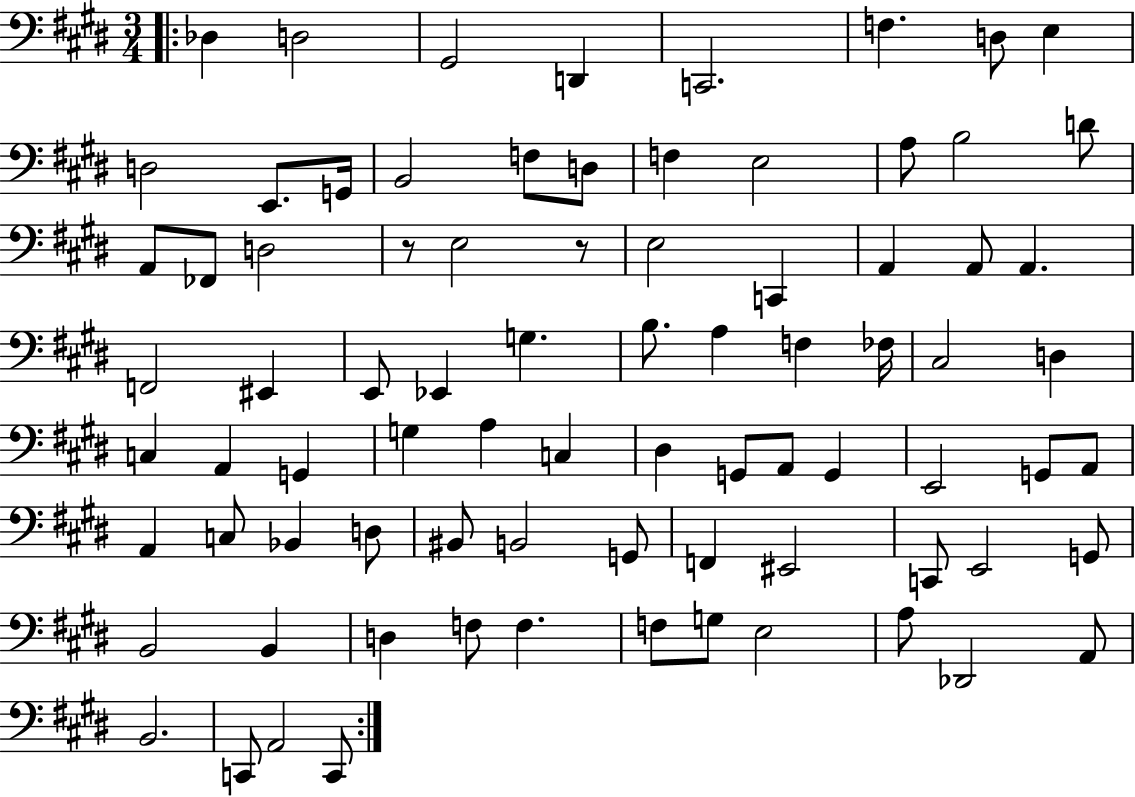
Db3/q D3/h G#2/h D2/q C2/h. F3/q. D3/e E3/q D3/h E2/e. G2/s B2/h F3/e D3/e F3/q E3/h A3/e B3/h D4/e A2/e Fb2/e D3/h R/e E3/h R/e E3/h C2/q A2/q A2/e A2/q. F2/h E#2/q E2/e Eb2/q G3/q. B3/e. A3/q F3/q Fb3/s C#3/h D3/q C3/q A2/q G2/q G3/q A3/q C3/q D#3/q G2/e A2/e G2/q E2/h G2/e A2/e A2/q C3/e Bb2/q D3/e B#2/e B2/h G2/e F2/q E#2/h C2/e E2/h G2/e B2/h B2/q D3/q F3/e F3/q. F3/e G3/e E3/h A3/e Db2/h A2/e B2/h. C2/e A2/h C2/e